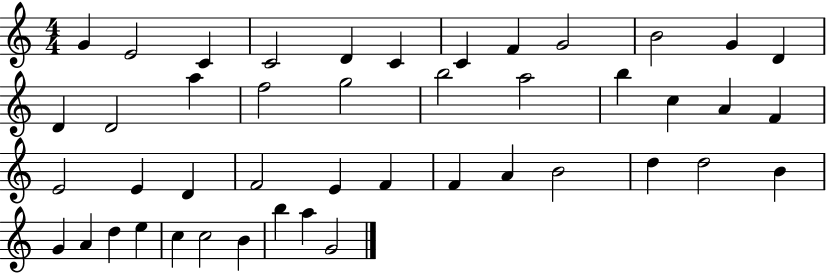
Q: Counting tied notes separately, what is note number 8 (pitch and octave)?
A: F4